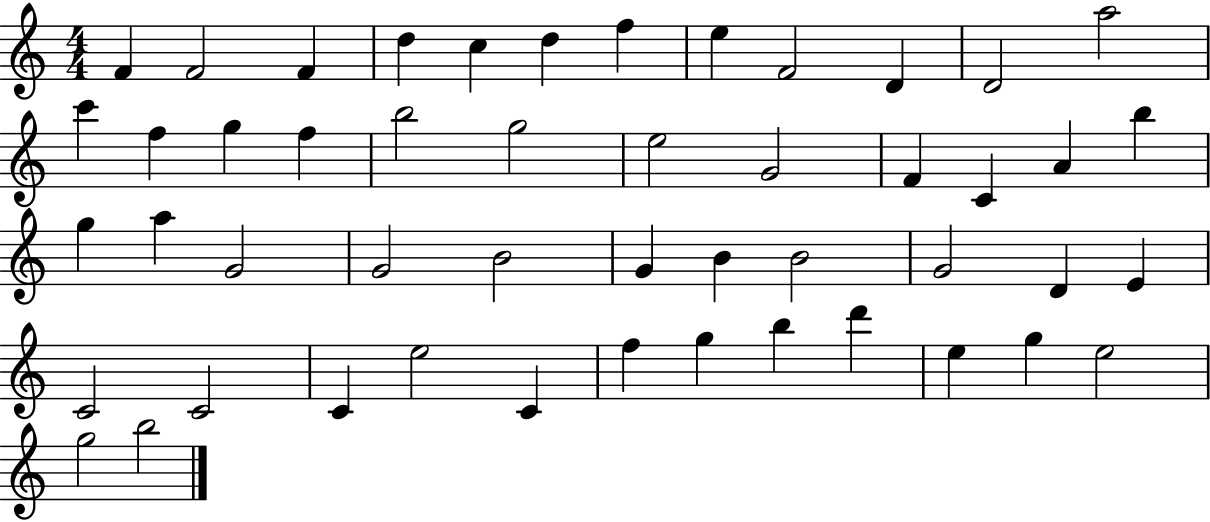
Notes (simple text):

F4/q F4/h F4/q D5/q C5/q D5/q F5/q E5/q F4/h D4/q D4/h A5/h C6/q F5/q G5/q F5/q B5/h G5/h E5/h G4/h F4/q C4/q A4/q B5/q G5/q A5/q G4/h G4/h B4/h G4/q B4/q B4/h G4/h D4/q E4/q C4/h C4/h C4/q E5/h C4/q F5/q G5/q B5/q D6/q E5/q G5/q E5/h G5/h B5/h